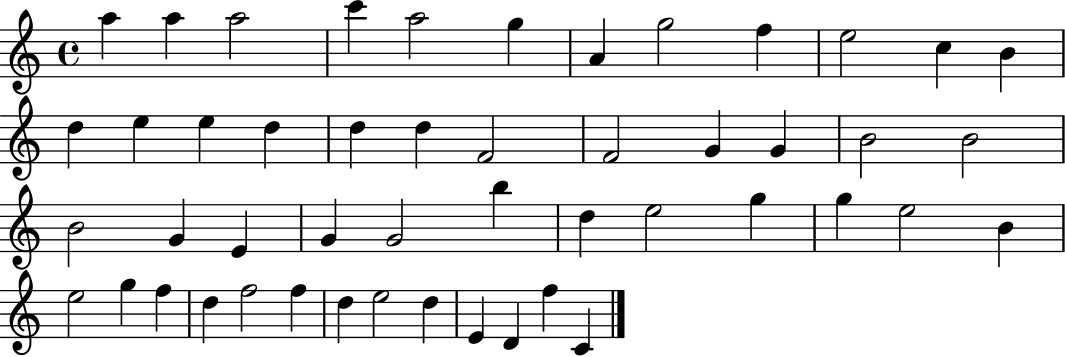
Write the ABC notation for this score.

X:1
T:
M:C
L:1/8
K:C
a2 a2 a4 | c'2 a4 g2 | A2 g4 f2 | e4 c2 B2 |
d2 e2 e2 d2 | d2 d2 F4 | F4 G2 G2 | B4 B4 |
B4 G2 E2 | G2 G4 b2 | d2 e4 g2 | g2 e4 B2 |
e4 g2 f2 | d2 f4 f2 | d2 e4 d2 | E2 D2 f2 C2 |]